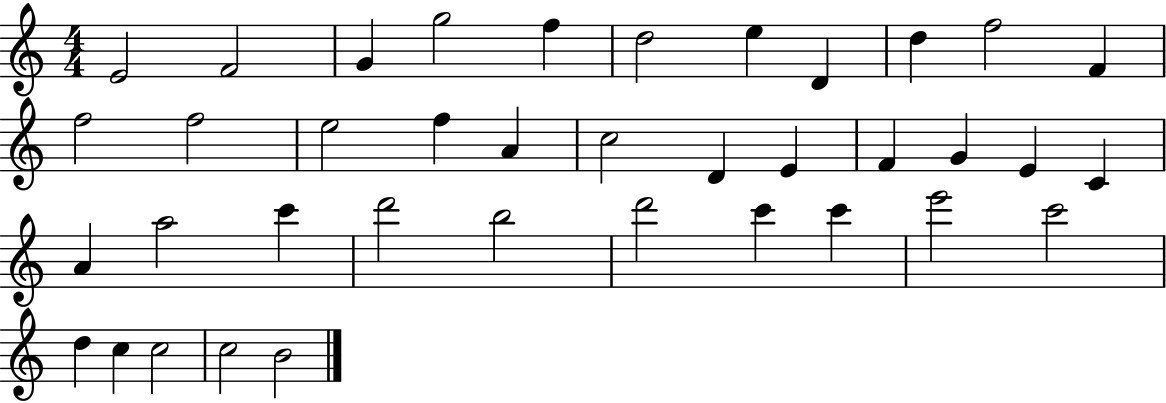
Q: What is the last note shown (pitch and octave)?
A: B4